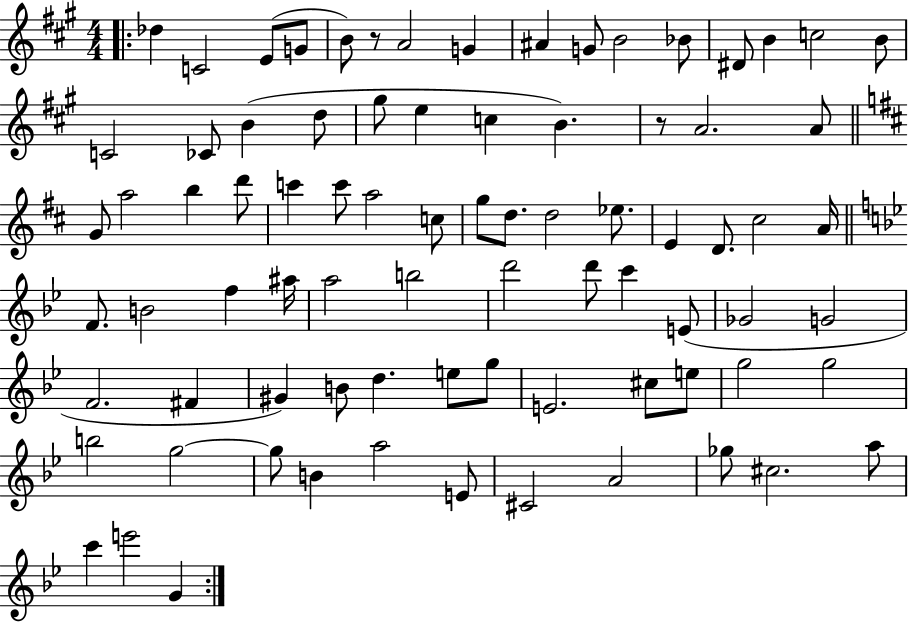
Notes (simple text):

Db5/q C4/h E4/e G4/e B4/e R/e A4/h G4/q A#4/q G4/e B4/h Bb4/e D#4/e B4/q C5/h B4/e C4/h Cb4/e B4/q D5/e G#5/e E5/q C5/q B4/q. R/e A4/h. A4/e G4/e A5/h B5/q D6/e C6/q C6/e A5/h C5/e G5/e D5/e. D5/h Eb5/e. E4/q D4/e. C#5/h A4/s F4/e. B4/h F5/q A#5/s A5/h B5/h D6/h D6/e C6/q E4/e Gb4/h G4/h F4/h. F#4/q G#4/q B4/e D5/q. E5/e G5/e E4/h. C#5/e E5/e G5/h G5/h B5/h G5/h G5/e B4/q A5/h E4/e C#4/h A4/h Gb5/e C#5/h. A5/e C6/q E6/h G4/q